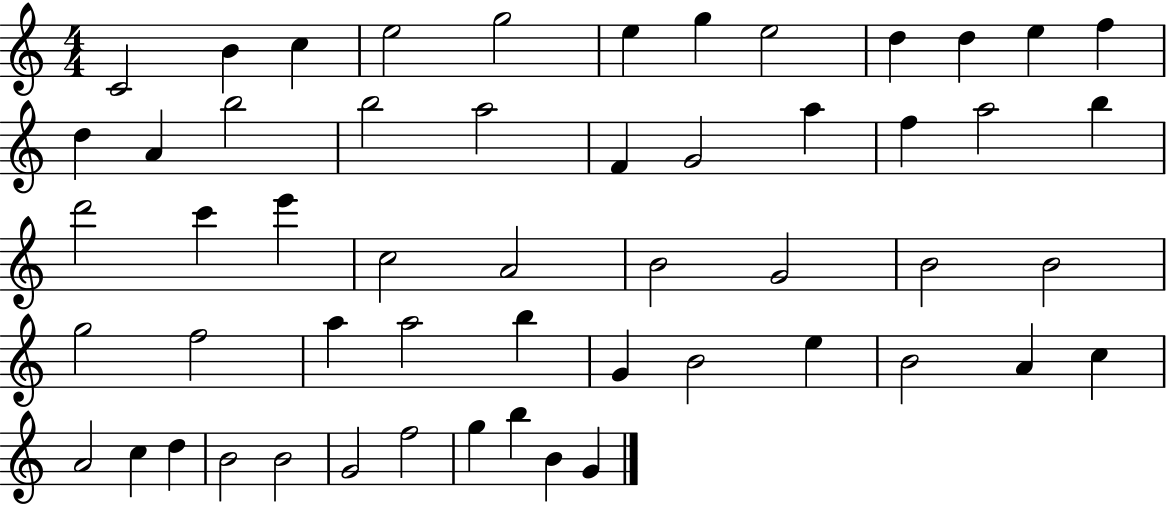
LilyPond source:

{
  \clef treble
  \numericTimeSignature
  \time 4/4
  \key c \major
  c'2 b'4 c''4 | e''2 g''2 | e''4 g''4 e''2 | d''4 d''4 e''4 f''4 | \break d''4 a'4 b''2 | b''2 a''2 | f'4 g'2 a''4 | f''4 a''2 b''4 | \break d'''2 c'''4 e'''4 | c''2 a'2 | b'2 g'2 | b'2 b'2 | \break g''2 f''2 | a''4 a''2 b''4 | g'4 b'2 e''4 | b'2 a'4 c''4 | \break a'2 c''4 d''4 | b'2 b'2 | g'2 f''2 | g''4 b''4 b'4 g'4 | \break \bar "|."
}